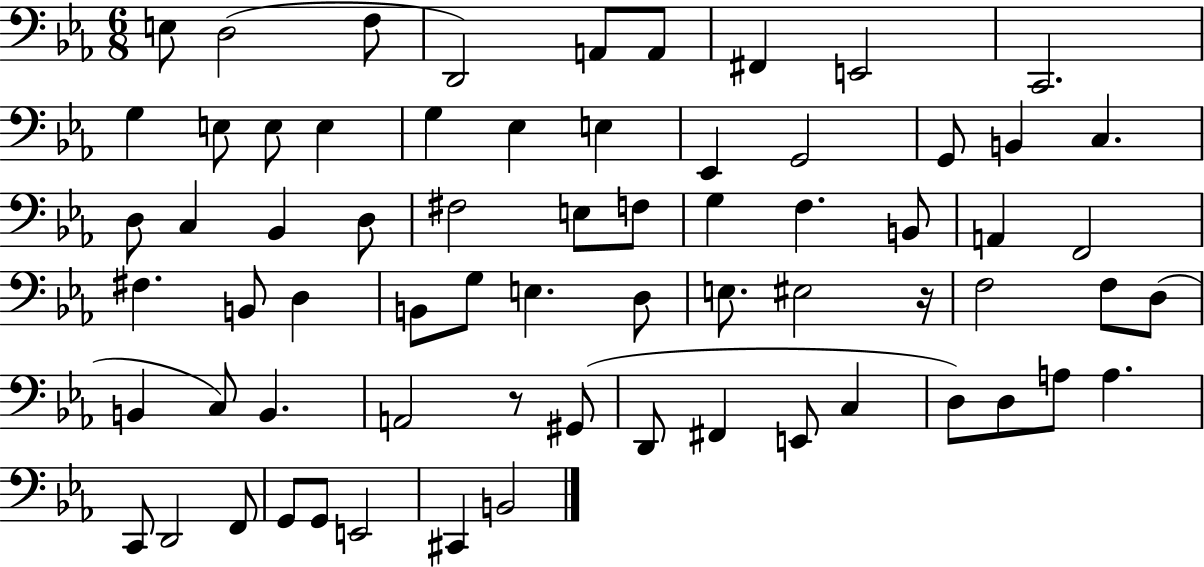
{
  \clef bass
  \numericTimeSignature
  \time 6/8
  \key ees \major
  e8 d2( f8 | d,2) a,8 a,8 | fis,4 e,2 | c,2. | \break g4 e8 e8 e4 | g4 ees4 e4 | ees,4 g,2 | g,8 b,4 c4. | \break d8 c4 bes,4 d8 | fis2 e8 f8 | g4 f4. b,8 | a,4 f,2 | \break fis4. b,8 d4 | b,8 g8 e4. d8 | e8. eis2 r16 | f2 f8 d8( | \break b,4 c8) b,4. | a,2 r8 gis,8( | d,8 fis,4 e,8 c4 | d8) d8 a8 a4. | \break c,8 d,2 f,8 | g,8 g,8 e,2 | cis,4 b,2 | \bar "|."
}